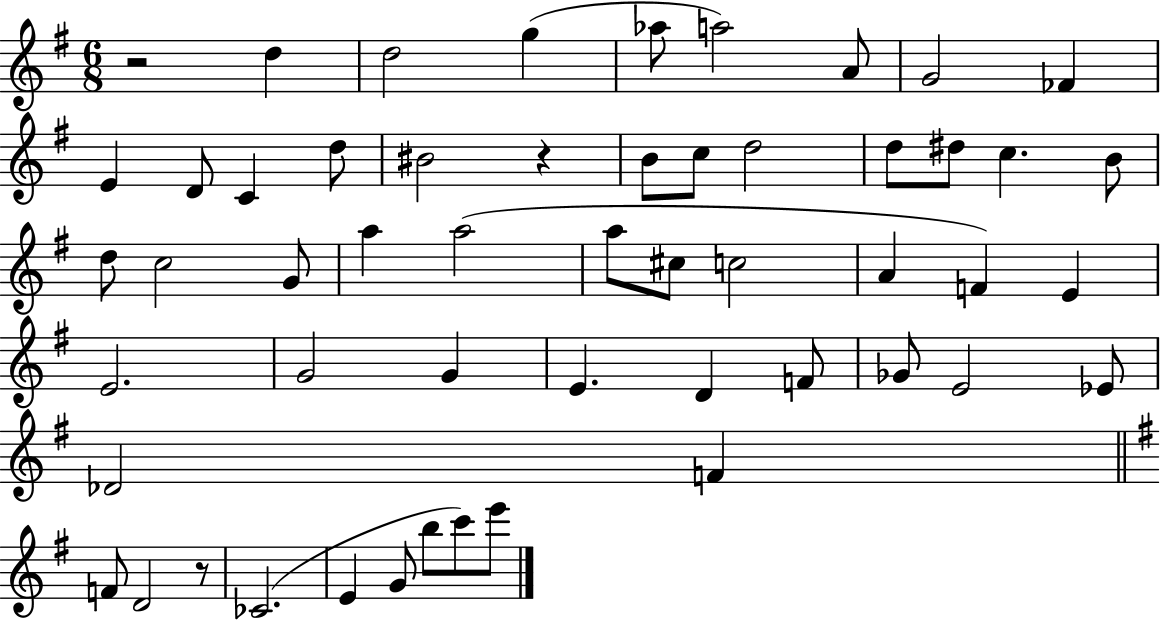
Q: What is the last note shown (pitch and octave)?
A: E6